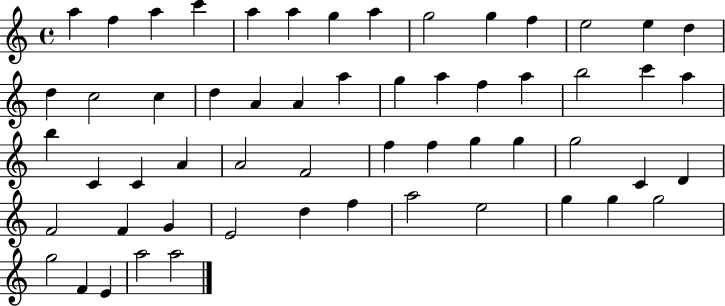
A5/q F5/q A5/q C6/q A5/q A5/q G5/q A5/q G5/h G5/q F5/q E5/h E5/q D5/q D5/q C5/h C5/q D5/q A4/q A4/q A5/q G5/q A5/q F5/q A5/q B5/h C6/q A5/q B5/q C4/q C4/q A4/q A4/h F4/h F5/q F5/q G5/q G5/q G5/h C4/q D4/q F4/h F4/q G4/q E4/h D5/q F5/q A5/h E5/h G5/q G5/q G5/h G5/h F4/q E4/q A5/h A5/h